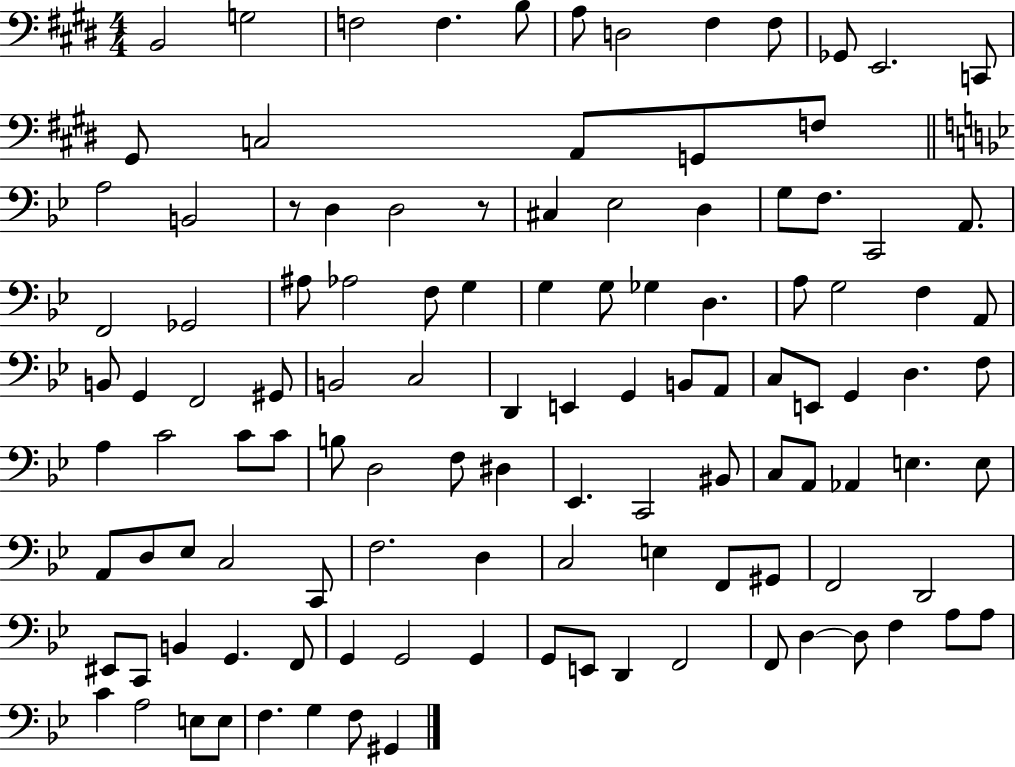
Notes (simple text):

B2/h G3/h F3/h F3/q. B3/e A3/e D3/h F#3/q F#3/e Gb2/e E2/h. C2/e G#2/e C3/h A2/e G2/e F3/e A3/h B2/h R/e D3/q D3/h R/e C#3/q Eb3/h D3/q G3/e F3/e. C2/h A2/e. F2/h Gb2/h A#3/e Ab3/h F3/e G3/q G3/q G3/e Gb3/q D3/q. A3/e G3/h F3/q A2/e B2/e G2/q F2/h G#2/e B2/h C3/h D2/q E2/q G2/q B2/e A2/e C3/e E2/e G2/q D3/q. F3/e A3/q C4/h C4/e C4/e B3/e D3/h F3/e D#3/q Eb2/q. C2/h B#2/e C3/e A2/e Ab2/q E3/q. E3/e A2/e D3/e Eb3/e C3/h C2/e F3/h. D3/q C3/h E3/q F2/e G#2/e F2/h D2/h E#2/e C2/e B2/q G2/q. F2/e G2/q G2/h G2/q G2/e E2/e D2/q F2/h F2/e D3/q D3/e F3/q A3/e A3/e C4/q A3/h E3/e E3/e F3/q. G3/q F3/e G#2/q